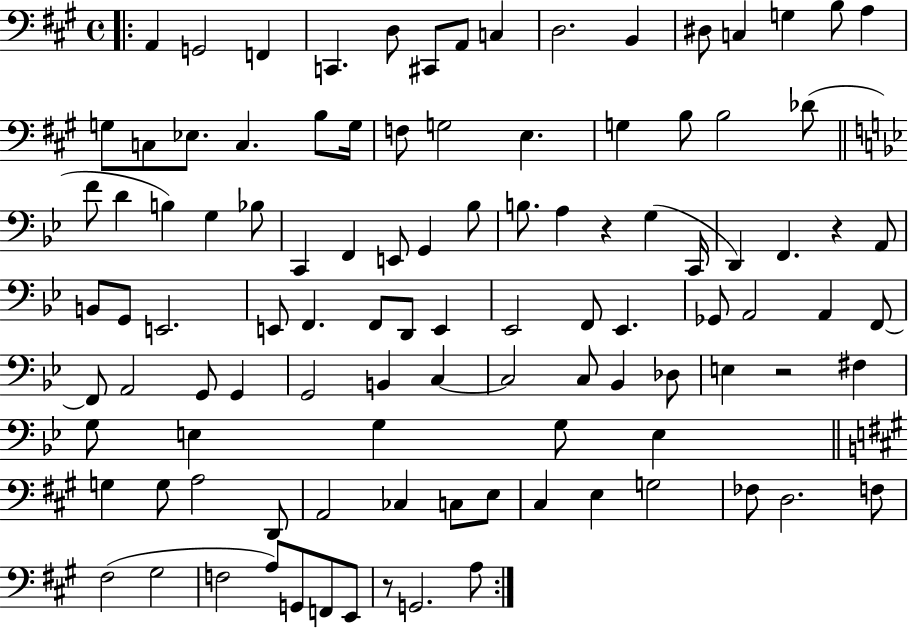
X:1
T:
M:C
L:1/8
K:A clef=bass
|: A,,2 =G,,4 =F,,2 | =C,,3 D, ^C,, A,, =C,2 | D,6 B,,2 | ^D, =C,2 =G,2 B, A,2 |
=G, =C, _E,3/2 =C,3 B, =G,/2 | =F, =G,4 E,3 | =G,2 B, B,4 (_D ||
K:Bb clef=bass
F D2 =B,2) G,2 _B, | C,,2 F,,2 =E,, G,,2 B, | =B,3/2 A,2 z2 (G,2 C,,/2 | D,,2) F,,3 z2 A,, |
=B,, G,, =E,,6 | =E,, F,,3 F,, D,, =E,,2 | E,,4 F,, E,,3 | _G,, A,,4 A,,2 F,,- |
F,, A,,4 G,, G,,2 | G,,4 =B,,2 C,2- | C,4 C, B,,2 _D, | =E,2 z4 ^F,2 |
G, =E,2 G,2 G, =E,2 ||
K:A clef=bass
=G,2 =G, A,4 D,, | A,,4 _C,2 =C, E, | C,2 E,2 =G,4 | _F, D,6 =F, |
(F,4 G,4 | =F,4 A,) =G,, =F,, E,, | z =G,,6 A, :|